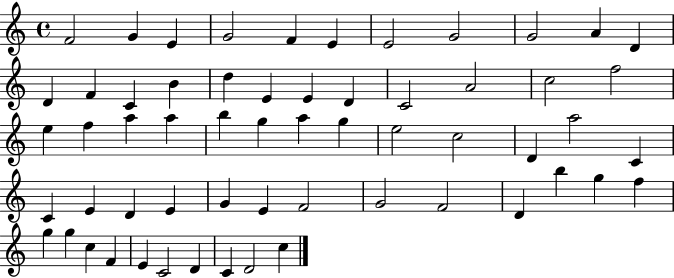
X:1
T:
M:C
L:1/8
K:C
F4 G2 E2 | G4 F2 E2 | E4 G4 | G4 A2 D2 |
D2 F2 C2 B2 | d2 E2 E2 D2 | C4 A4 | c4 f4 |
e2 f2 a2 a2 | b2 g2 a2 g2 | e4 c4 | D2 a4 C2 |
C2 E2 D2 E2 | G2 E2 F4 | G4 F4 | D2 b2 g2 f2 |
g2 g2 c2 F2 | E2 C4 D2 | C2 D4 c2 |]